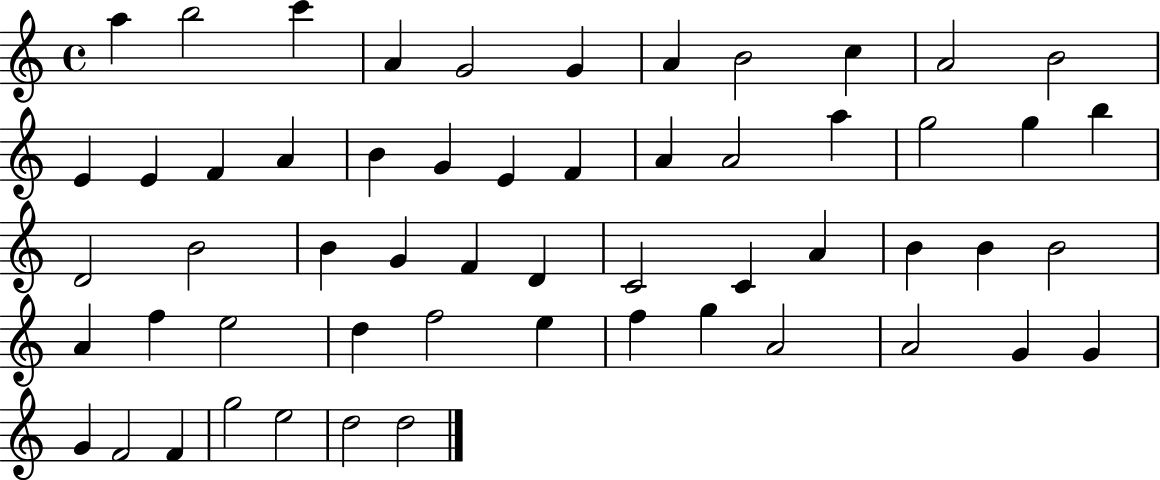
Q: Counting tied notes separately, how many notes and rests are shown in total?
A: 56